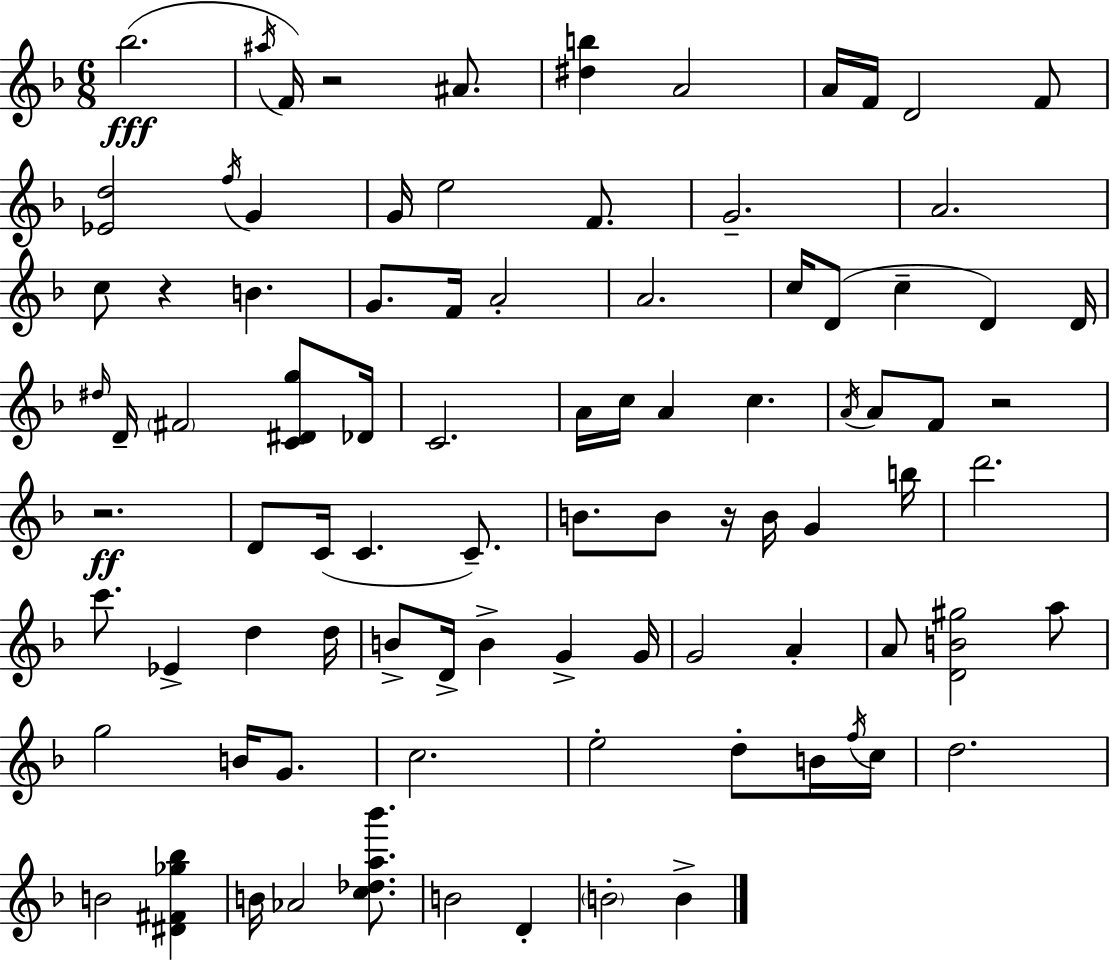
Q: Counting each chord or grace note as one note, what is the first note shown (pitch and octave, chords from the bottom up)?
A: Bb5